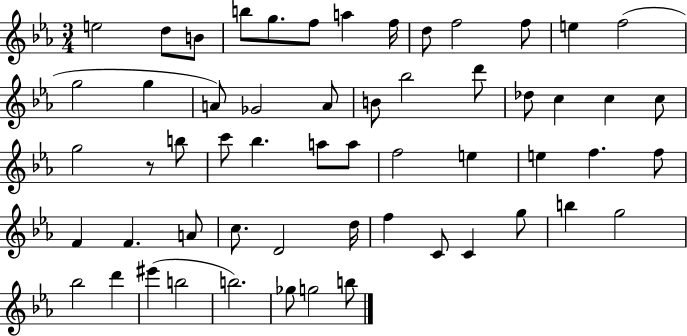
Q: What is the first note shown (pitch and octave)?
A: E5